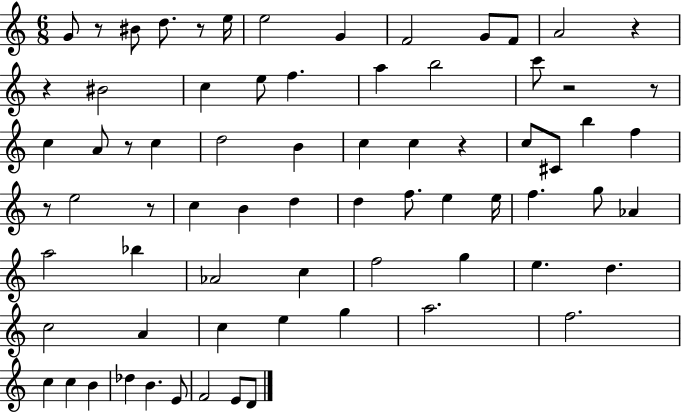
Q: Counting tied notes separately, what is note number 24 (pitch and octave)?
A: C5